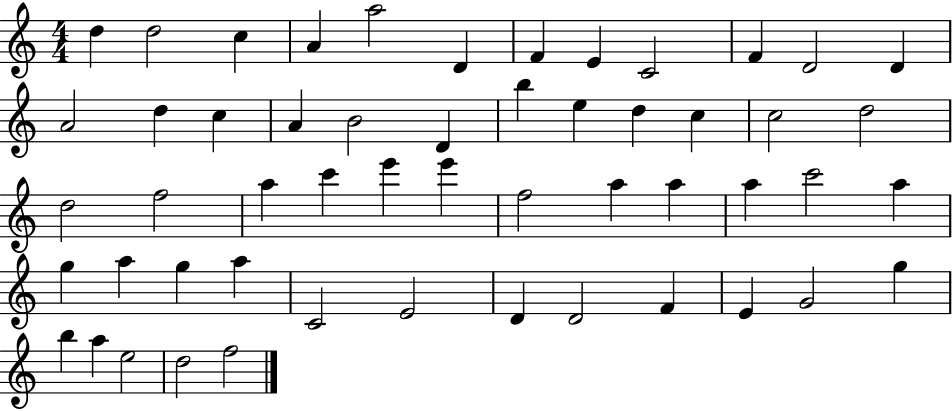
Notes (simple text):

D5/q D5/h C5/q A4/q A5/h D4/q F4/q E4/q C4/h F4/q D4/h D4/q A4/h D5/q C5/q A4/q B4/h D4/q B5/q E5/q D5/q C5/q C5/h D5/h D5/h F5/h A5/q C6/q E6/q E6/q F5/h A5/q A5/q A5/q C6/h A5/q G5/q A5/q G5/q A5/q C4/h E4/h D4/q D4/h F4/q E4/q G4/h G5/q B5/q A5/q E5/h D5/h F5/h